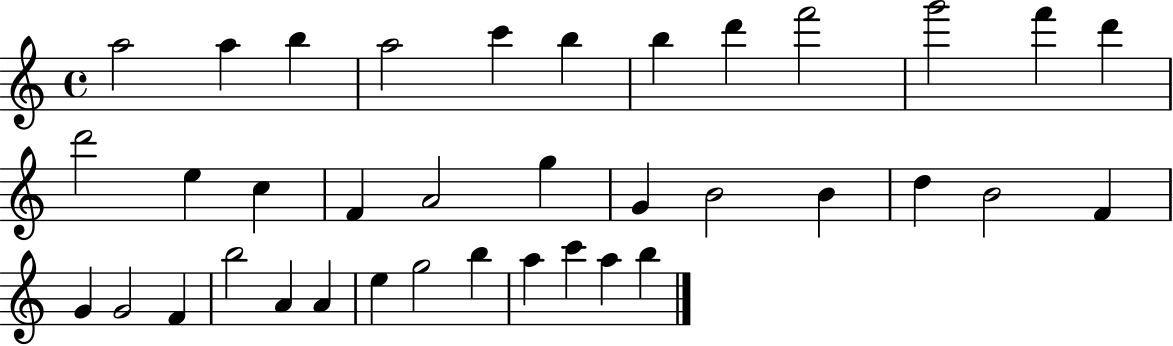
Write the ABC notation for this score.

X:1
T:
M:C
L:1/8
K:C
a4 a2 b2 | a4 c'2 b2 | b2 d'2 f'4 | g'4 f'2 d'2 |
d'4 e2 c2 | F2 A4 g2 | G2 B4 B2 | d2 B4 F2 |
G2 G4 F2 | b4 A2 A2 | e2 g4 b2 | a2 c'2 a2 b2 |]